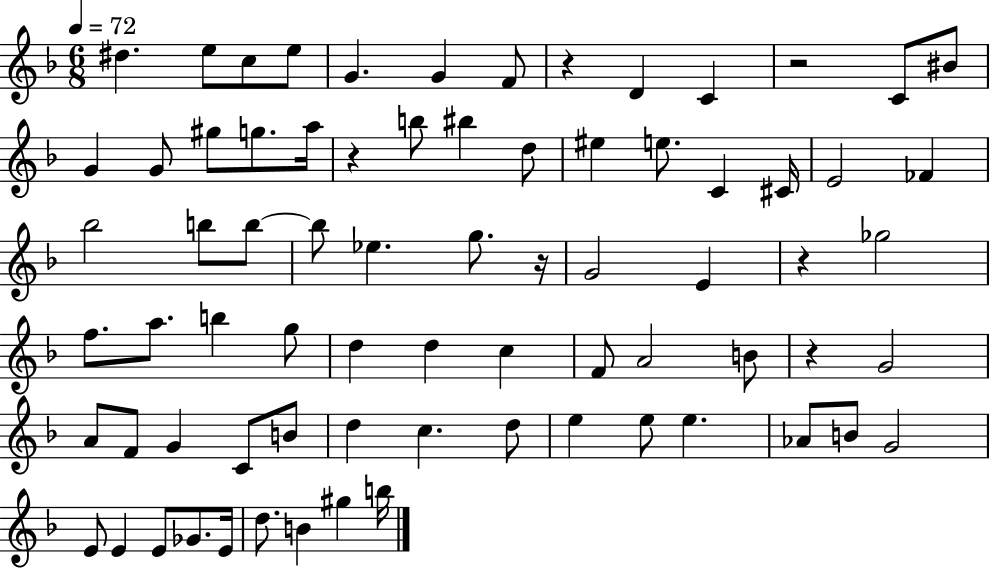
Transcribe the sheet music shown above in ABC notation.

X:1
T:
M:6/8
L:1/8
Q:1/4=72
K:F
^d3 e c e | G3 G2 F | z2 D2 C2 | z4 C ^B |
G2 G ^g =g3/2 a/2 | z2 =b ^b2 d | ^e2 =e3/2 C2 ^C/2 | E4 _F2 |
b4 =b =b- | =b _e3 g3/2 z/2 | G4 E2 | z2 _g4 |
f3/2 a3/2 =b2 g | d2 d2 c2 | F A4 =B | z2 G4 |
A F G2 C =B | d2 c3 d | e2 e e3 | _A =B G4 |
E E2 E _G3/2 E/2 | d3/2 =B2 ^g2 =b/2 |]